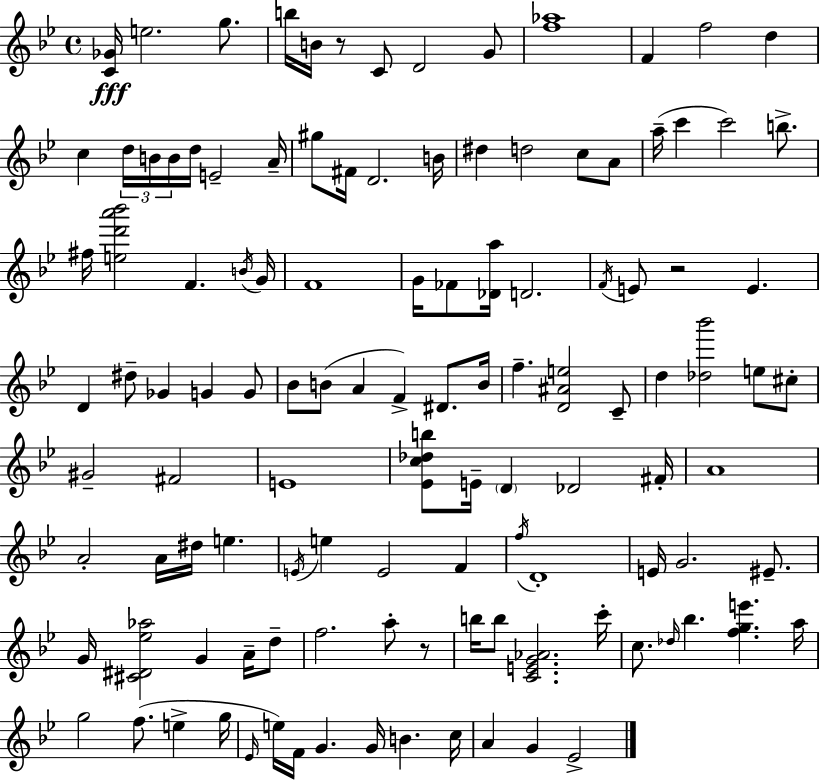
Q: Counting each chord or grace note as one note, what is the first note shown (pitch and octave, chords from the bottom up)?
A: [C4,Gb4]